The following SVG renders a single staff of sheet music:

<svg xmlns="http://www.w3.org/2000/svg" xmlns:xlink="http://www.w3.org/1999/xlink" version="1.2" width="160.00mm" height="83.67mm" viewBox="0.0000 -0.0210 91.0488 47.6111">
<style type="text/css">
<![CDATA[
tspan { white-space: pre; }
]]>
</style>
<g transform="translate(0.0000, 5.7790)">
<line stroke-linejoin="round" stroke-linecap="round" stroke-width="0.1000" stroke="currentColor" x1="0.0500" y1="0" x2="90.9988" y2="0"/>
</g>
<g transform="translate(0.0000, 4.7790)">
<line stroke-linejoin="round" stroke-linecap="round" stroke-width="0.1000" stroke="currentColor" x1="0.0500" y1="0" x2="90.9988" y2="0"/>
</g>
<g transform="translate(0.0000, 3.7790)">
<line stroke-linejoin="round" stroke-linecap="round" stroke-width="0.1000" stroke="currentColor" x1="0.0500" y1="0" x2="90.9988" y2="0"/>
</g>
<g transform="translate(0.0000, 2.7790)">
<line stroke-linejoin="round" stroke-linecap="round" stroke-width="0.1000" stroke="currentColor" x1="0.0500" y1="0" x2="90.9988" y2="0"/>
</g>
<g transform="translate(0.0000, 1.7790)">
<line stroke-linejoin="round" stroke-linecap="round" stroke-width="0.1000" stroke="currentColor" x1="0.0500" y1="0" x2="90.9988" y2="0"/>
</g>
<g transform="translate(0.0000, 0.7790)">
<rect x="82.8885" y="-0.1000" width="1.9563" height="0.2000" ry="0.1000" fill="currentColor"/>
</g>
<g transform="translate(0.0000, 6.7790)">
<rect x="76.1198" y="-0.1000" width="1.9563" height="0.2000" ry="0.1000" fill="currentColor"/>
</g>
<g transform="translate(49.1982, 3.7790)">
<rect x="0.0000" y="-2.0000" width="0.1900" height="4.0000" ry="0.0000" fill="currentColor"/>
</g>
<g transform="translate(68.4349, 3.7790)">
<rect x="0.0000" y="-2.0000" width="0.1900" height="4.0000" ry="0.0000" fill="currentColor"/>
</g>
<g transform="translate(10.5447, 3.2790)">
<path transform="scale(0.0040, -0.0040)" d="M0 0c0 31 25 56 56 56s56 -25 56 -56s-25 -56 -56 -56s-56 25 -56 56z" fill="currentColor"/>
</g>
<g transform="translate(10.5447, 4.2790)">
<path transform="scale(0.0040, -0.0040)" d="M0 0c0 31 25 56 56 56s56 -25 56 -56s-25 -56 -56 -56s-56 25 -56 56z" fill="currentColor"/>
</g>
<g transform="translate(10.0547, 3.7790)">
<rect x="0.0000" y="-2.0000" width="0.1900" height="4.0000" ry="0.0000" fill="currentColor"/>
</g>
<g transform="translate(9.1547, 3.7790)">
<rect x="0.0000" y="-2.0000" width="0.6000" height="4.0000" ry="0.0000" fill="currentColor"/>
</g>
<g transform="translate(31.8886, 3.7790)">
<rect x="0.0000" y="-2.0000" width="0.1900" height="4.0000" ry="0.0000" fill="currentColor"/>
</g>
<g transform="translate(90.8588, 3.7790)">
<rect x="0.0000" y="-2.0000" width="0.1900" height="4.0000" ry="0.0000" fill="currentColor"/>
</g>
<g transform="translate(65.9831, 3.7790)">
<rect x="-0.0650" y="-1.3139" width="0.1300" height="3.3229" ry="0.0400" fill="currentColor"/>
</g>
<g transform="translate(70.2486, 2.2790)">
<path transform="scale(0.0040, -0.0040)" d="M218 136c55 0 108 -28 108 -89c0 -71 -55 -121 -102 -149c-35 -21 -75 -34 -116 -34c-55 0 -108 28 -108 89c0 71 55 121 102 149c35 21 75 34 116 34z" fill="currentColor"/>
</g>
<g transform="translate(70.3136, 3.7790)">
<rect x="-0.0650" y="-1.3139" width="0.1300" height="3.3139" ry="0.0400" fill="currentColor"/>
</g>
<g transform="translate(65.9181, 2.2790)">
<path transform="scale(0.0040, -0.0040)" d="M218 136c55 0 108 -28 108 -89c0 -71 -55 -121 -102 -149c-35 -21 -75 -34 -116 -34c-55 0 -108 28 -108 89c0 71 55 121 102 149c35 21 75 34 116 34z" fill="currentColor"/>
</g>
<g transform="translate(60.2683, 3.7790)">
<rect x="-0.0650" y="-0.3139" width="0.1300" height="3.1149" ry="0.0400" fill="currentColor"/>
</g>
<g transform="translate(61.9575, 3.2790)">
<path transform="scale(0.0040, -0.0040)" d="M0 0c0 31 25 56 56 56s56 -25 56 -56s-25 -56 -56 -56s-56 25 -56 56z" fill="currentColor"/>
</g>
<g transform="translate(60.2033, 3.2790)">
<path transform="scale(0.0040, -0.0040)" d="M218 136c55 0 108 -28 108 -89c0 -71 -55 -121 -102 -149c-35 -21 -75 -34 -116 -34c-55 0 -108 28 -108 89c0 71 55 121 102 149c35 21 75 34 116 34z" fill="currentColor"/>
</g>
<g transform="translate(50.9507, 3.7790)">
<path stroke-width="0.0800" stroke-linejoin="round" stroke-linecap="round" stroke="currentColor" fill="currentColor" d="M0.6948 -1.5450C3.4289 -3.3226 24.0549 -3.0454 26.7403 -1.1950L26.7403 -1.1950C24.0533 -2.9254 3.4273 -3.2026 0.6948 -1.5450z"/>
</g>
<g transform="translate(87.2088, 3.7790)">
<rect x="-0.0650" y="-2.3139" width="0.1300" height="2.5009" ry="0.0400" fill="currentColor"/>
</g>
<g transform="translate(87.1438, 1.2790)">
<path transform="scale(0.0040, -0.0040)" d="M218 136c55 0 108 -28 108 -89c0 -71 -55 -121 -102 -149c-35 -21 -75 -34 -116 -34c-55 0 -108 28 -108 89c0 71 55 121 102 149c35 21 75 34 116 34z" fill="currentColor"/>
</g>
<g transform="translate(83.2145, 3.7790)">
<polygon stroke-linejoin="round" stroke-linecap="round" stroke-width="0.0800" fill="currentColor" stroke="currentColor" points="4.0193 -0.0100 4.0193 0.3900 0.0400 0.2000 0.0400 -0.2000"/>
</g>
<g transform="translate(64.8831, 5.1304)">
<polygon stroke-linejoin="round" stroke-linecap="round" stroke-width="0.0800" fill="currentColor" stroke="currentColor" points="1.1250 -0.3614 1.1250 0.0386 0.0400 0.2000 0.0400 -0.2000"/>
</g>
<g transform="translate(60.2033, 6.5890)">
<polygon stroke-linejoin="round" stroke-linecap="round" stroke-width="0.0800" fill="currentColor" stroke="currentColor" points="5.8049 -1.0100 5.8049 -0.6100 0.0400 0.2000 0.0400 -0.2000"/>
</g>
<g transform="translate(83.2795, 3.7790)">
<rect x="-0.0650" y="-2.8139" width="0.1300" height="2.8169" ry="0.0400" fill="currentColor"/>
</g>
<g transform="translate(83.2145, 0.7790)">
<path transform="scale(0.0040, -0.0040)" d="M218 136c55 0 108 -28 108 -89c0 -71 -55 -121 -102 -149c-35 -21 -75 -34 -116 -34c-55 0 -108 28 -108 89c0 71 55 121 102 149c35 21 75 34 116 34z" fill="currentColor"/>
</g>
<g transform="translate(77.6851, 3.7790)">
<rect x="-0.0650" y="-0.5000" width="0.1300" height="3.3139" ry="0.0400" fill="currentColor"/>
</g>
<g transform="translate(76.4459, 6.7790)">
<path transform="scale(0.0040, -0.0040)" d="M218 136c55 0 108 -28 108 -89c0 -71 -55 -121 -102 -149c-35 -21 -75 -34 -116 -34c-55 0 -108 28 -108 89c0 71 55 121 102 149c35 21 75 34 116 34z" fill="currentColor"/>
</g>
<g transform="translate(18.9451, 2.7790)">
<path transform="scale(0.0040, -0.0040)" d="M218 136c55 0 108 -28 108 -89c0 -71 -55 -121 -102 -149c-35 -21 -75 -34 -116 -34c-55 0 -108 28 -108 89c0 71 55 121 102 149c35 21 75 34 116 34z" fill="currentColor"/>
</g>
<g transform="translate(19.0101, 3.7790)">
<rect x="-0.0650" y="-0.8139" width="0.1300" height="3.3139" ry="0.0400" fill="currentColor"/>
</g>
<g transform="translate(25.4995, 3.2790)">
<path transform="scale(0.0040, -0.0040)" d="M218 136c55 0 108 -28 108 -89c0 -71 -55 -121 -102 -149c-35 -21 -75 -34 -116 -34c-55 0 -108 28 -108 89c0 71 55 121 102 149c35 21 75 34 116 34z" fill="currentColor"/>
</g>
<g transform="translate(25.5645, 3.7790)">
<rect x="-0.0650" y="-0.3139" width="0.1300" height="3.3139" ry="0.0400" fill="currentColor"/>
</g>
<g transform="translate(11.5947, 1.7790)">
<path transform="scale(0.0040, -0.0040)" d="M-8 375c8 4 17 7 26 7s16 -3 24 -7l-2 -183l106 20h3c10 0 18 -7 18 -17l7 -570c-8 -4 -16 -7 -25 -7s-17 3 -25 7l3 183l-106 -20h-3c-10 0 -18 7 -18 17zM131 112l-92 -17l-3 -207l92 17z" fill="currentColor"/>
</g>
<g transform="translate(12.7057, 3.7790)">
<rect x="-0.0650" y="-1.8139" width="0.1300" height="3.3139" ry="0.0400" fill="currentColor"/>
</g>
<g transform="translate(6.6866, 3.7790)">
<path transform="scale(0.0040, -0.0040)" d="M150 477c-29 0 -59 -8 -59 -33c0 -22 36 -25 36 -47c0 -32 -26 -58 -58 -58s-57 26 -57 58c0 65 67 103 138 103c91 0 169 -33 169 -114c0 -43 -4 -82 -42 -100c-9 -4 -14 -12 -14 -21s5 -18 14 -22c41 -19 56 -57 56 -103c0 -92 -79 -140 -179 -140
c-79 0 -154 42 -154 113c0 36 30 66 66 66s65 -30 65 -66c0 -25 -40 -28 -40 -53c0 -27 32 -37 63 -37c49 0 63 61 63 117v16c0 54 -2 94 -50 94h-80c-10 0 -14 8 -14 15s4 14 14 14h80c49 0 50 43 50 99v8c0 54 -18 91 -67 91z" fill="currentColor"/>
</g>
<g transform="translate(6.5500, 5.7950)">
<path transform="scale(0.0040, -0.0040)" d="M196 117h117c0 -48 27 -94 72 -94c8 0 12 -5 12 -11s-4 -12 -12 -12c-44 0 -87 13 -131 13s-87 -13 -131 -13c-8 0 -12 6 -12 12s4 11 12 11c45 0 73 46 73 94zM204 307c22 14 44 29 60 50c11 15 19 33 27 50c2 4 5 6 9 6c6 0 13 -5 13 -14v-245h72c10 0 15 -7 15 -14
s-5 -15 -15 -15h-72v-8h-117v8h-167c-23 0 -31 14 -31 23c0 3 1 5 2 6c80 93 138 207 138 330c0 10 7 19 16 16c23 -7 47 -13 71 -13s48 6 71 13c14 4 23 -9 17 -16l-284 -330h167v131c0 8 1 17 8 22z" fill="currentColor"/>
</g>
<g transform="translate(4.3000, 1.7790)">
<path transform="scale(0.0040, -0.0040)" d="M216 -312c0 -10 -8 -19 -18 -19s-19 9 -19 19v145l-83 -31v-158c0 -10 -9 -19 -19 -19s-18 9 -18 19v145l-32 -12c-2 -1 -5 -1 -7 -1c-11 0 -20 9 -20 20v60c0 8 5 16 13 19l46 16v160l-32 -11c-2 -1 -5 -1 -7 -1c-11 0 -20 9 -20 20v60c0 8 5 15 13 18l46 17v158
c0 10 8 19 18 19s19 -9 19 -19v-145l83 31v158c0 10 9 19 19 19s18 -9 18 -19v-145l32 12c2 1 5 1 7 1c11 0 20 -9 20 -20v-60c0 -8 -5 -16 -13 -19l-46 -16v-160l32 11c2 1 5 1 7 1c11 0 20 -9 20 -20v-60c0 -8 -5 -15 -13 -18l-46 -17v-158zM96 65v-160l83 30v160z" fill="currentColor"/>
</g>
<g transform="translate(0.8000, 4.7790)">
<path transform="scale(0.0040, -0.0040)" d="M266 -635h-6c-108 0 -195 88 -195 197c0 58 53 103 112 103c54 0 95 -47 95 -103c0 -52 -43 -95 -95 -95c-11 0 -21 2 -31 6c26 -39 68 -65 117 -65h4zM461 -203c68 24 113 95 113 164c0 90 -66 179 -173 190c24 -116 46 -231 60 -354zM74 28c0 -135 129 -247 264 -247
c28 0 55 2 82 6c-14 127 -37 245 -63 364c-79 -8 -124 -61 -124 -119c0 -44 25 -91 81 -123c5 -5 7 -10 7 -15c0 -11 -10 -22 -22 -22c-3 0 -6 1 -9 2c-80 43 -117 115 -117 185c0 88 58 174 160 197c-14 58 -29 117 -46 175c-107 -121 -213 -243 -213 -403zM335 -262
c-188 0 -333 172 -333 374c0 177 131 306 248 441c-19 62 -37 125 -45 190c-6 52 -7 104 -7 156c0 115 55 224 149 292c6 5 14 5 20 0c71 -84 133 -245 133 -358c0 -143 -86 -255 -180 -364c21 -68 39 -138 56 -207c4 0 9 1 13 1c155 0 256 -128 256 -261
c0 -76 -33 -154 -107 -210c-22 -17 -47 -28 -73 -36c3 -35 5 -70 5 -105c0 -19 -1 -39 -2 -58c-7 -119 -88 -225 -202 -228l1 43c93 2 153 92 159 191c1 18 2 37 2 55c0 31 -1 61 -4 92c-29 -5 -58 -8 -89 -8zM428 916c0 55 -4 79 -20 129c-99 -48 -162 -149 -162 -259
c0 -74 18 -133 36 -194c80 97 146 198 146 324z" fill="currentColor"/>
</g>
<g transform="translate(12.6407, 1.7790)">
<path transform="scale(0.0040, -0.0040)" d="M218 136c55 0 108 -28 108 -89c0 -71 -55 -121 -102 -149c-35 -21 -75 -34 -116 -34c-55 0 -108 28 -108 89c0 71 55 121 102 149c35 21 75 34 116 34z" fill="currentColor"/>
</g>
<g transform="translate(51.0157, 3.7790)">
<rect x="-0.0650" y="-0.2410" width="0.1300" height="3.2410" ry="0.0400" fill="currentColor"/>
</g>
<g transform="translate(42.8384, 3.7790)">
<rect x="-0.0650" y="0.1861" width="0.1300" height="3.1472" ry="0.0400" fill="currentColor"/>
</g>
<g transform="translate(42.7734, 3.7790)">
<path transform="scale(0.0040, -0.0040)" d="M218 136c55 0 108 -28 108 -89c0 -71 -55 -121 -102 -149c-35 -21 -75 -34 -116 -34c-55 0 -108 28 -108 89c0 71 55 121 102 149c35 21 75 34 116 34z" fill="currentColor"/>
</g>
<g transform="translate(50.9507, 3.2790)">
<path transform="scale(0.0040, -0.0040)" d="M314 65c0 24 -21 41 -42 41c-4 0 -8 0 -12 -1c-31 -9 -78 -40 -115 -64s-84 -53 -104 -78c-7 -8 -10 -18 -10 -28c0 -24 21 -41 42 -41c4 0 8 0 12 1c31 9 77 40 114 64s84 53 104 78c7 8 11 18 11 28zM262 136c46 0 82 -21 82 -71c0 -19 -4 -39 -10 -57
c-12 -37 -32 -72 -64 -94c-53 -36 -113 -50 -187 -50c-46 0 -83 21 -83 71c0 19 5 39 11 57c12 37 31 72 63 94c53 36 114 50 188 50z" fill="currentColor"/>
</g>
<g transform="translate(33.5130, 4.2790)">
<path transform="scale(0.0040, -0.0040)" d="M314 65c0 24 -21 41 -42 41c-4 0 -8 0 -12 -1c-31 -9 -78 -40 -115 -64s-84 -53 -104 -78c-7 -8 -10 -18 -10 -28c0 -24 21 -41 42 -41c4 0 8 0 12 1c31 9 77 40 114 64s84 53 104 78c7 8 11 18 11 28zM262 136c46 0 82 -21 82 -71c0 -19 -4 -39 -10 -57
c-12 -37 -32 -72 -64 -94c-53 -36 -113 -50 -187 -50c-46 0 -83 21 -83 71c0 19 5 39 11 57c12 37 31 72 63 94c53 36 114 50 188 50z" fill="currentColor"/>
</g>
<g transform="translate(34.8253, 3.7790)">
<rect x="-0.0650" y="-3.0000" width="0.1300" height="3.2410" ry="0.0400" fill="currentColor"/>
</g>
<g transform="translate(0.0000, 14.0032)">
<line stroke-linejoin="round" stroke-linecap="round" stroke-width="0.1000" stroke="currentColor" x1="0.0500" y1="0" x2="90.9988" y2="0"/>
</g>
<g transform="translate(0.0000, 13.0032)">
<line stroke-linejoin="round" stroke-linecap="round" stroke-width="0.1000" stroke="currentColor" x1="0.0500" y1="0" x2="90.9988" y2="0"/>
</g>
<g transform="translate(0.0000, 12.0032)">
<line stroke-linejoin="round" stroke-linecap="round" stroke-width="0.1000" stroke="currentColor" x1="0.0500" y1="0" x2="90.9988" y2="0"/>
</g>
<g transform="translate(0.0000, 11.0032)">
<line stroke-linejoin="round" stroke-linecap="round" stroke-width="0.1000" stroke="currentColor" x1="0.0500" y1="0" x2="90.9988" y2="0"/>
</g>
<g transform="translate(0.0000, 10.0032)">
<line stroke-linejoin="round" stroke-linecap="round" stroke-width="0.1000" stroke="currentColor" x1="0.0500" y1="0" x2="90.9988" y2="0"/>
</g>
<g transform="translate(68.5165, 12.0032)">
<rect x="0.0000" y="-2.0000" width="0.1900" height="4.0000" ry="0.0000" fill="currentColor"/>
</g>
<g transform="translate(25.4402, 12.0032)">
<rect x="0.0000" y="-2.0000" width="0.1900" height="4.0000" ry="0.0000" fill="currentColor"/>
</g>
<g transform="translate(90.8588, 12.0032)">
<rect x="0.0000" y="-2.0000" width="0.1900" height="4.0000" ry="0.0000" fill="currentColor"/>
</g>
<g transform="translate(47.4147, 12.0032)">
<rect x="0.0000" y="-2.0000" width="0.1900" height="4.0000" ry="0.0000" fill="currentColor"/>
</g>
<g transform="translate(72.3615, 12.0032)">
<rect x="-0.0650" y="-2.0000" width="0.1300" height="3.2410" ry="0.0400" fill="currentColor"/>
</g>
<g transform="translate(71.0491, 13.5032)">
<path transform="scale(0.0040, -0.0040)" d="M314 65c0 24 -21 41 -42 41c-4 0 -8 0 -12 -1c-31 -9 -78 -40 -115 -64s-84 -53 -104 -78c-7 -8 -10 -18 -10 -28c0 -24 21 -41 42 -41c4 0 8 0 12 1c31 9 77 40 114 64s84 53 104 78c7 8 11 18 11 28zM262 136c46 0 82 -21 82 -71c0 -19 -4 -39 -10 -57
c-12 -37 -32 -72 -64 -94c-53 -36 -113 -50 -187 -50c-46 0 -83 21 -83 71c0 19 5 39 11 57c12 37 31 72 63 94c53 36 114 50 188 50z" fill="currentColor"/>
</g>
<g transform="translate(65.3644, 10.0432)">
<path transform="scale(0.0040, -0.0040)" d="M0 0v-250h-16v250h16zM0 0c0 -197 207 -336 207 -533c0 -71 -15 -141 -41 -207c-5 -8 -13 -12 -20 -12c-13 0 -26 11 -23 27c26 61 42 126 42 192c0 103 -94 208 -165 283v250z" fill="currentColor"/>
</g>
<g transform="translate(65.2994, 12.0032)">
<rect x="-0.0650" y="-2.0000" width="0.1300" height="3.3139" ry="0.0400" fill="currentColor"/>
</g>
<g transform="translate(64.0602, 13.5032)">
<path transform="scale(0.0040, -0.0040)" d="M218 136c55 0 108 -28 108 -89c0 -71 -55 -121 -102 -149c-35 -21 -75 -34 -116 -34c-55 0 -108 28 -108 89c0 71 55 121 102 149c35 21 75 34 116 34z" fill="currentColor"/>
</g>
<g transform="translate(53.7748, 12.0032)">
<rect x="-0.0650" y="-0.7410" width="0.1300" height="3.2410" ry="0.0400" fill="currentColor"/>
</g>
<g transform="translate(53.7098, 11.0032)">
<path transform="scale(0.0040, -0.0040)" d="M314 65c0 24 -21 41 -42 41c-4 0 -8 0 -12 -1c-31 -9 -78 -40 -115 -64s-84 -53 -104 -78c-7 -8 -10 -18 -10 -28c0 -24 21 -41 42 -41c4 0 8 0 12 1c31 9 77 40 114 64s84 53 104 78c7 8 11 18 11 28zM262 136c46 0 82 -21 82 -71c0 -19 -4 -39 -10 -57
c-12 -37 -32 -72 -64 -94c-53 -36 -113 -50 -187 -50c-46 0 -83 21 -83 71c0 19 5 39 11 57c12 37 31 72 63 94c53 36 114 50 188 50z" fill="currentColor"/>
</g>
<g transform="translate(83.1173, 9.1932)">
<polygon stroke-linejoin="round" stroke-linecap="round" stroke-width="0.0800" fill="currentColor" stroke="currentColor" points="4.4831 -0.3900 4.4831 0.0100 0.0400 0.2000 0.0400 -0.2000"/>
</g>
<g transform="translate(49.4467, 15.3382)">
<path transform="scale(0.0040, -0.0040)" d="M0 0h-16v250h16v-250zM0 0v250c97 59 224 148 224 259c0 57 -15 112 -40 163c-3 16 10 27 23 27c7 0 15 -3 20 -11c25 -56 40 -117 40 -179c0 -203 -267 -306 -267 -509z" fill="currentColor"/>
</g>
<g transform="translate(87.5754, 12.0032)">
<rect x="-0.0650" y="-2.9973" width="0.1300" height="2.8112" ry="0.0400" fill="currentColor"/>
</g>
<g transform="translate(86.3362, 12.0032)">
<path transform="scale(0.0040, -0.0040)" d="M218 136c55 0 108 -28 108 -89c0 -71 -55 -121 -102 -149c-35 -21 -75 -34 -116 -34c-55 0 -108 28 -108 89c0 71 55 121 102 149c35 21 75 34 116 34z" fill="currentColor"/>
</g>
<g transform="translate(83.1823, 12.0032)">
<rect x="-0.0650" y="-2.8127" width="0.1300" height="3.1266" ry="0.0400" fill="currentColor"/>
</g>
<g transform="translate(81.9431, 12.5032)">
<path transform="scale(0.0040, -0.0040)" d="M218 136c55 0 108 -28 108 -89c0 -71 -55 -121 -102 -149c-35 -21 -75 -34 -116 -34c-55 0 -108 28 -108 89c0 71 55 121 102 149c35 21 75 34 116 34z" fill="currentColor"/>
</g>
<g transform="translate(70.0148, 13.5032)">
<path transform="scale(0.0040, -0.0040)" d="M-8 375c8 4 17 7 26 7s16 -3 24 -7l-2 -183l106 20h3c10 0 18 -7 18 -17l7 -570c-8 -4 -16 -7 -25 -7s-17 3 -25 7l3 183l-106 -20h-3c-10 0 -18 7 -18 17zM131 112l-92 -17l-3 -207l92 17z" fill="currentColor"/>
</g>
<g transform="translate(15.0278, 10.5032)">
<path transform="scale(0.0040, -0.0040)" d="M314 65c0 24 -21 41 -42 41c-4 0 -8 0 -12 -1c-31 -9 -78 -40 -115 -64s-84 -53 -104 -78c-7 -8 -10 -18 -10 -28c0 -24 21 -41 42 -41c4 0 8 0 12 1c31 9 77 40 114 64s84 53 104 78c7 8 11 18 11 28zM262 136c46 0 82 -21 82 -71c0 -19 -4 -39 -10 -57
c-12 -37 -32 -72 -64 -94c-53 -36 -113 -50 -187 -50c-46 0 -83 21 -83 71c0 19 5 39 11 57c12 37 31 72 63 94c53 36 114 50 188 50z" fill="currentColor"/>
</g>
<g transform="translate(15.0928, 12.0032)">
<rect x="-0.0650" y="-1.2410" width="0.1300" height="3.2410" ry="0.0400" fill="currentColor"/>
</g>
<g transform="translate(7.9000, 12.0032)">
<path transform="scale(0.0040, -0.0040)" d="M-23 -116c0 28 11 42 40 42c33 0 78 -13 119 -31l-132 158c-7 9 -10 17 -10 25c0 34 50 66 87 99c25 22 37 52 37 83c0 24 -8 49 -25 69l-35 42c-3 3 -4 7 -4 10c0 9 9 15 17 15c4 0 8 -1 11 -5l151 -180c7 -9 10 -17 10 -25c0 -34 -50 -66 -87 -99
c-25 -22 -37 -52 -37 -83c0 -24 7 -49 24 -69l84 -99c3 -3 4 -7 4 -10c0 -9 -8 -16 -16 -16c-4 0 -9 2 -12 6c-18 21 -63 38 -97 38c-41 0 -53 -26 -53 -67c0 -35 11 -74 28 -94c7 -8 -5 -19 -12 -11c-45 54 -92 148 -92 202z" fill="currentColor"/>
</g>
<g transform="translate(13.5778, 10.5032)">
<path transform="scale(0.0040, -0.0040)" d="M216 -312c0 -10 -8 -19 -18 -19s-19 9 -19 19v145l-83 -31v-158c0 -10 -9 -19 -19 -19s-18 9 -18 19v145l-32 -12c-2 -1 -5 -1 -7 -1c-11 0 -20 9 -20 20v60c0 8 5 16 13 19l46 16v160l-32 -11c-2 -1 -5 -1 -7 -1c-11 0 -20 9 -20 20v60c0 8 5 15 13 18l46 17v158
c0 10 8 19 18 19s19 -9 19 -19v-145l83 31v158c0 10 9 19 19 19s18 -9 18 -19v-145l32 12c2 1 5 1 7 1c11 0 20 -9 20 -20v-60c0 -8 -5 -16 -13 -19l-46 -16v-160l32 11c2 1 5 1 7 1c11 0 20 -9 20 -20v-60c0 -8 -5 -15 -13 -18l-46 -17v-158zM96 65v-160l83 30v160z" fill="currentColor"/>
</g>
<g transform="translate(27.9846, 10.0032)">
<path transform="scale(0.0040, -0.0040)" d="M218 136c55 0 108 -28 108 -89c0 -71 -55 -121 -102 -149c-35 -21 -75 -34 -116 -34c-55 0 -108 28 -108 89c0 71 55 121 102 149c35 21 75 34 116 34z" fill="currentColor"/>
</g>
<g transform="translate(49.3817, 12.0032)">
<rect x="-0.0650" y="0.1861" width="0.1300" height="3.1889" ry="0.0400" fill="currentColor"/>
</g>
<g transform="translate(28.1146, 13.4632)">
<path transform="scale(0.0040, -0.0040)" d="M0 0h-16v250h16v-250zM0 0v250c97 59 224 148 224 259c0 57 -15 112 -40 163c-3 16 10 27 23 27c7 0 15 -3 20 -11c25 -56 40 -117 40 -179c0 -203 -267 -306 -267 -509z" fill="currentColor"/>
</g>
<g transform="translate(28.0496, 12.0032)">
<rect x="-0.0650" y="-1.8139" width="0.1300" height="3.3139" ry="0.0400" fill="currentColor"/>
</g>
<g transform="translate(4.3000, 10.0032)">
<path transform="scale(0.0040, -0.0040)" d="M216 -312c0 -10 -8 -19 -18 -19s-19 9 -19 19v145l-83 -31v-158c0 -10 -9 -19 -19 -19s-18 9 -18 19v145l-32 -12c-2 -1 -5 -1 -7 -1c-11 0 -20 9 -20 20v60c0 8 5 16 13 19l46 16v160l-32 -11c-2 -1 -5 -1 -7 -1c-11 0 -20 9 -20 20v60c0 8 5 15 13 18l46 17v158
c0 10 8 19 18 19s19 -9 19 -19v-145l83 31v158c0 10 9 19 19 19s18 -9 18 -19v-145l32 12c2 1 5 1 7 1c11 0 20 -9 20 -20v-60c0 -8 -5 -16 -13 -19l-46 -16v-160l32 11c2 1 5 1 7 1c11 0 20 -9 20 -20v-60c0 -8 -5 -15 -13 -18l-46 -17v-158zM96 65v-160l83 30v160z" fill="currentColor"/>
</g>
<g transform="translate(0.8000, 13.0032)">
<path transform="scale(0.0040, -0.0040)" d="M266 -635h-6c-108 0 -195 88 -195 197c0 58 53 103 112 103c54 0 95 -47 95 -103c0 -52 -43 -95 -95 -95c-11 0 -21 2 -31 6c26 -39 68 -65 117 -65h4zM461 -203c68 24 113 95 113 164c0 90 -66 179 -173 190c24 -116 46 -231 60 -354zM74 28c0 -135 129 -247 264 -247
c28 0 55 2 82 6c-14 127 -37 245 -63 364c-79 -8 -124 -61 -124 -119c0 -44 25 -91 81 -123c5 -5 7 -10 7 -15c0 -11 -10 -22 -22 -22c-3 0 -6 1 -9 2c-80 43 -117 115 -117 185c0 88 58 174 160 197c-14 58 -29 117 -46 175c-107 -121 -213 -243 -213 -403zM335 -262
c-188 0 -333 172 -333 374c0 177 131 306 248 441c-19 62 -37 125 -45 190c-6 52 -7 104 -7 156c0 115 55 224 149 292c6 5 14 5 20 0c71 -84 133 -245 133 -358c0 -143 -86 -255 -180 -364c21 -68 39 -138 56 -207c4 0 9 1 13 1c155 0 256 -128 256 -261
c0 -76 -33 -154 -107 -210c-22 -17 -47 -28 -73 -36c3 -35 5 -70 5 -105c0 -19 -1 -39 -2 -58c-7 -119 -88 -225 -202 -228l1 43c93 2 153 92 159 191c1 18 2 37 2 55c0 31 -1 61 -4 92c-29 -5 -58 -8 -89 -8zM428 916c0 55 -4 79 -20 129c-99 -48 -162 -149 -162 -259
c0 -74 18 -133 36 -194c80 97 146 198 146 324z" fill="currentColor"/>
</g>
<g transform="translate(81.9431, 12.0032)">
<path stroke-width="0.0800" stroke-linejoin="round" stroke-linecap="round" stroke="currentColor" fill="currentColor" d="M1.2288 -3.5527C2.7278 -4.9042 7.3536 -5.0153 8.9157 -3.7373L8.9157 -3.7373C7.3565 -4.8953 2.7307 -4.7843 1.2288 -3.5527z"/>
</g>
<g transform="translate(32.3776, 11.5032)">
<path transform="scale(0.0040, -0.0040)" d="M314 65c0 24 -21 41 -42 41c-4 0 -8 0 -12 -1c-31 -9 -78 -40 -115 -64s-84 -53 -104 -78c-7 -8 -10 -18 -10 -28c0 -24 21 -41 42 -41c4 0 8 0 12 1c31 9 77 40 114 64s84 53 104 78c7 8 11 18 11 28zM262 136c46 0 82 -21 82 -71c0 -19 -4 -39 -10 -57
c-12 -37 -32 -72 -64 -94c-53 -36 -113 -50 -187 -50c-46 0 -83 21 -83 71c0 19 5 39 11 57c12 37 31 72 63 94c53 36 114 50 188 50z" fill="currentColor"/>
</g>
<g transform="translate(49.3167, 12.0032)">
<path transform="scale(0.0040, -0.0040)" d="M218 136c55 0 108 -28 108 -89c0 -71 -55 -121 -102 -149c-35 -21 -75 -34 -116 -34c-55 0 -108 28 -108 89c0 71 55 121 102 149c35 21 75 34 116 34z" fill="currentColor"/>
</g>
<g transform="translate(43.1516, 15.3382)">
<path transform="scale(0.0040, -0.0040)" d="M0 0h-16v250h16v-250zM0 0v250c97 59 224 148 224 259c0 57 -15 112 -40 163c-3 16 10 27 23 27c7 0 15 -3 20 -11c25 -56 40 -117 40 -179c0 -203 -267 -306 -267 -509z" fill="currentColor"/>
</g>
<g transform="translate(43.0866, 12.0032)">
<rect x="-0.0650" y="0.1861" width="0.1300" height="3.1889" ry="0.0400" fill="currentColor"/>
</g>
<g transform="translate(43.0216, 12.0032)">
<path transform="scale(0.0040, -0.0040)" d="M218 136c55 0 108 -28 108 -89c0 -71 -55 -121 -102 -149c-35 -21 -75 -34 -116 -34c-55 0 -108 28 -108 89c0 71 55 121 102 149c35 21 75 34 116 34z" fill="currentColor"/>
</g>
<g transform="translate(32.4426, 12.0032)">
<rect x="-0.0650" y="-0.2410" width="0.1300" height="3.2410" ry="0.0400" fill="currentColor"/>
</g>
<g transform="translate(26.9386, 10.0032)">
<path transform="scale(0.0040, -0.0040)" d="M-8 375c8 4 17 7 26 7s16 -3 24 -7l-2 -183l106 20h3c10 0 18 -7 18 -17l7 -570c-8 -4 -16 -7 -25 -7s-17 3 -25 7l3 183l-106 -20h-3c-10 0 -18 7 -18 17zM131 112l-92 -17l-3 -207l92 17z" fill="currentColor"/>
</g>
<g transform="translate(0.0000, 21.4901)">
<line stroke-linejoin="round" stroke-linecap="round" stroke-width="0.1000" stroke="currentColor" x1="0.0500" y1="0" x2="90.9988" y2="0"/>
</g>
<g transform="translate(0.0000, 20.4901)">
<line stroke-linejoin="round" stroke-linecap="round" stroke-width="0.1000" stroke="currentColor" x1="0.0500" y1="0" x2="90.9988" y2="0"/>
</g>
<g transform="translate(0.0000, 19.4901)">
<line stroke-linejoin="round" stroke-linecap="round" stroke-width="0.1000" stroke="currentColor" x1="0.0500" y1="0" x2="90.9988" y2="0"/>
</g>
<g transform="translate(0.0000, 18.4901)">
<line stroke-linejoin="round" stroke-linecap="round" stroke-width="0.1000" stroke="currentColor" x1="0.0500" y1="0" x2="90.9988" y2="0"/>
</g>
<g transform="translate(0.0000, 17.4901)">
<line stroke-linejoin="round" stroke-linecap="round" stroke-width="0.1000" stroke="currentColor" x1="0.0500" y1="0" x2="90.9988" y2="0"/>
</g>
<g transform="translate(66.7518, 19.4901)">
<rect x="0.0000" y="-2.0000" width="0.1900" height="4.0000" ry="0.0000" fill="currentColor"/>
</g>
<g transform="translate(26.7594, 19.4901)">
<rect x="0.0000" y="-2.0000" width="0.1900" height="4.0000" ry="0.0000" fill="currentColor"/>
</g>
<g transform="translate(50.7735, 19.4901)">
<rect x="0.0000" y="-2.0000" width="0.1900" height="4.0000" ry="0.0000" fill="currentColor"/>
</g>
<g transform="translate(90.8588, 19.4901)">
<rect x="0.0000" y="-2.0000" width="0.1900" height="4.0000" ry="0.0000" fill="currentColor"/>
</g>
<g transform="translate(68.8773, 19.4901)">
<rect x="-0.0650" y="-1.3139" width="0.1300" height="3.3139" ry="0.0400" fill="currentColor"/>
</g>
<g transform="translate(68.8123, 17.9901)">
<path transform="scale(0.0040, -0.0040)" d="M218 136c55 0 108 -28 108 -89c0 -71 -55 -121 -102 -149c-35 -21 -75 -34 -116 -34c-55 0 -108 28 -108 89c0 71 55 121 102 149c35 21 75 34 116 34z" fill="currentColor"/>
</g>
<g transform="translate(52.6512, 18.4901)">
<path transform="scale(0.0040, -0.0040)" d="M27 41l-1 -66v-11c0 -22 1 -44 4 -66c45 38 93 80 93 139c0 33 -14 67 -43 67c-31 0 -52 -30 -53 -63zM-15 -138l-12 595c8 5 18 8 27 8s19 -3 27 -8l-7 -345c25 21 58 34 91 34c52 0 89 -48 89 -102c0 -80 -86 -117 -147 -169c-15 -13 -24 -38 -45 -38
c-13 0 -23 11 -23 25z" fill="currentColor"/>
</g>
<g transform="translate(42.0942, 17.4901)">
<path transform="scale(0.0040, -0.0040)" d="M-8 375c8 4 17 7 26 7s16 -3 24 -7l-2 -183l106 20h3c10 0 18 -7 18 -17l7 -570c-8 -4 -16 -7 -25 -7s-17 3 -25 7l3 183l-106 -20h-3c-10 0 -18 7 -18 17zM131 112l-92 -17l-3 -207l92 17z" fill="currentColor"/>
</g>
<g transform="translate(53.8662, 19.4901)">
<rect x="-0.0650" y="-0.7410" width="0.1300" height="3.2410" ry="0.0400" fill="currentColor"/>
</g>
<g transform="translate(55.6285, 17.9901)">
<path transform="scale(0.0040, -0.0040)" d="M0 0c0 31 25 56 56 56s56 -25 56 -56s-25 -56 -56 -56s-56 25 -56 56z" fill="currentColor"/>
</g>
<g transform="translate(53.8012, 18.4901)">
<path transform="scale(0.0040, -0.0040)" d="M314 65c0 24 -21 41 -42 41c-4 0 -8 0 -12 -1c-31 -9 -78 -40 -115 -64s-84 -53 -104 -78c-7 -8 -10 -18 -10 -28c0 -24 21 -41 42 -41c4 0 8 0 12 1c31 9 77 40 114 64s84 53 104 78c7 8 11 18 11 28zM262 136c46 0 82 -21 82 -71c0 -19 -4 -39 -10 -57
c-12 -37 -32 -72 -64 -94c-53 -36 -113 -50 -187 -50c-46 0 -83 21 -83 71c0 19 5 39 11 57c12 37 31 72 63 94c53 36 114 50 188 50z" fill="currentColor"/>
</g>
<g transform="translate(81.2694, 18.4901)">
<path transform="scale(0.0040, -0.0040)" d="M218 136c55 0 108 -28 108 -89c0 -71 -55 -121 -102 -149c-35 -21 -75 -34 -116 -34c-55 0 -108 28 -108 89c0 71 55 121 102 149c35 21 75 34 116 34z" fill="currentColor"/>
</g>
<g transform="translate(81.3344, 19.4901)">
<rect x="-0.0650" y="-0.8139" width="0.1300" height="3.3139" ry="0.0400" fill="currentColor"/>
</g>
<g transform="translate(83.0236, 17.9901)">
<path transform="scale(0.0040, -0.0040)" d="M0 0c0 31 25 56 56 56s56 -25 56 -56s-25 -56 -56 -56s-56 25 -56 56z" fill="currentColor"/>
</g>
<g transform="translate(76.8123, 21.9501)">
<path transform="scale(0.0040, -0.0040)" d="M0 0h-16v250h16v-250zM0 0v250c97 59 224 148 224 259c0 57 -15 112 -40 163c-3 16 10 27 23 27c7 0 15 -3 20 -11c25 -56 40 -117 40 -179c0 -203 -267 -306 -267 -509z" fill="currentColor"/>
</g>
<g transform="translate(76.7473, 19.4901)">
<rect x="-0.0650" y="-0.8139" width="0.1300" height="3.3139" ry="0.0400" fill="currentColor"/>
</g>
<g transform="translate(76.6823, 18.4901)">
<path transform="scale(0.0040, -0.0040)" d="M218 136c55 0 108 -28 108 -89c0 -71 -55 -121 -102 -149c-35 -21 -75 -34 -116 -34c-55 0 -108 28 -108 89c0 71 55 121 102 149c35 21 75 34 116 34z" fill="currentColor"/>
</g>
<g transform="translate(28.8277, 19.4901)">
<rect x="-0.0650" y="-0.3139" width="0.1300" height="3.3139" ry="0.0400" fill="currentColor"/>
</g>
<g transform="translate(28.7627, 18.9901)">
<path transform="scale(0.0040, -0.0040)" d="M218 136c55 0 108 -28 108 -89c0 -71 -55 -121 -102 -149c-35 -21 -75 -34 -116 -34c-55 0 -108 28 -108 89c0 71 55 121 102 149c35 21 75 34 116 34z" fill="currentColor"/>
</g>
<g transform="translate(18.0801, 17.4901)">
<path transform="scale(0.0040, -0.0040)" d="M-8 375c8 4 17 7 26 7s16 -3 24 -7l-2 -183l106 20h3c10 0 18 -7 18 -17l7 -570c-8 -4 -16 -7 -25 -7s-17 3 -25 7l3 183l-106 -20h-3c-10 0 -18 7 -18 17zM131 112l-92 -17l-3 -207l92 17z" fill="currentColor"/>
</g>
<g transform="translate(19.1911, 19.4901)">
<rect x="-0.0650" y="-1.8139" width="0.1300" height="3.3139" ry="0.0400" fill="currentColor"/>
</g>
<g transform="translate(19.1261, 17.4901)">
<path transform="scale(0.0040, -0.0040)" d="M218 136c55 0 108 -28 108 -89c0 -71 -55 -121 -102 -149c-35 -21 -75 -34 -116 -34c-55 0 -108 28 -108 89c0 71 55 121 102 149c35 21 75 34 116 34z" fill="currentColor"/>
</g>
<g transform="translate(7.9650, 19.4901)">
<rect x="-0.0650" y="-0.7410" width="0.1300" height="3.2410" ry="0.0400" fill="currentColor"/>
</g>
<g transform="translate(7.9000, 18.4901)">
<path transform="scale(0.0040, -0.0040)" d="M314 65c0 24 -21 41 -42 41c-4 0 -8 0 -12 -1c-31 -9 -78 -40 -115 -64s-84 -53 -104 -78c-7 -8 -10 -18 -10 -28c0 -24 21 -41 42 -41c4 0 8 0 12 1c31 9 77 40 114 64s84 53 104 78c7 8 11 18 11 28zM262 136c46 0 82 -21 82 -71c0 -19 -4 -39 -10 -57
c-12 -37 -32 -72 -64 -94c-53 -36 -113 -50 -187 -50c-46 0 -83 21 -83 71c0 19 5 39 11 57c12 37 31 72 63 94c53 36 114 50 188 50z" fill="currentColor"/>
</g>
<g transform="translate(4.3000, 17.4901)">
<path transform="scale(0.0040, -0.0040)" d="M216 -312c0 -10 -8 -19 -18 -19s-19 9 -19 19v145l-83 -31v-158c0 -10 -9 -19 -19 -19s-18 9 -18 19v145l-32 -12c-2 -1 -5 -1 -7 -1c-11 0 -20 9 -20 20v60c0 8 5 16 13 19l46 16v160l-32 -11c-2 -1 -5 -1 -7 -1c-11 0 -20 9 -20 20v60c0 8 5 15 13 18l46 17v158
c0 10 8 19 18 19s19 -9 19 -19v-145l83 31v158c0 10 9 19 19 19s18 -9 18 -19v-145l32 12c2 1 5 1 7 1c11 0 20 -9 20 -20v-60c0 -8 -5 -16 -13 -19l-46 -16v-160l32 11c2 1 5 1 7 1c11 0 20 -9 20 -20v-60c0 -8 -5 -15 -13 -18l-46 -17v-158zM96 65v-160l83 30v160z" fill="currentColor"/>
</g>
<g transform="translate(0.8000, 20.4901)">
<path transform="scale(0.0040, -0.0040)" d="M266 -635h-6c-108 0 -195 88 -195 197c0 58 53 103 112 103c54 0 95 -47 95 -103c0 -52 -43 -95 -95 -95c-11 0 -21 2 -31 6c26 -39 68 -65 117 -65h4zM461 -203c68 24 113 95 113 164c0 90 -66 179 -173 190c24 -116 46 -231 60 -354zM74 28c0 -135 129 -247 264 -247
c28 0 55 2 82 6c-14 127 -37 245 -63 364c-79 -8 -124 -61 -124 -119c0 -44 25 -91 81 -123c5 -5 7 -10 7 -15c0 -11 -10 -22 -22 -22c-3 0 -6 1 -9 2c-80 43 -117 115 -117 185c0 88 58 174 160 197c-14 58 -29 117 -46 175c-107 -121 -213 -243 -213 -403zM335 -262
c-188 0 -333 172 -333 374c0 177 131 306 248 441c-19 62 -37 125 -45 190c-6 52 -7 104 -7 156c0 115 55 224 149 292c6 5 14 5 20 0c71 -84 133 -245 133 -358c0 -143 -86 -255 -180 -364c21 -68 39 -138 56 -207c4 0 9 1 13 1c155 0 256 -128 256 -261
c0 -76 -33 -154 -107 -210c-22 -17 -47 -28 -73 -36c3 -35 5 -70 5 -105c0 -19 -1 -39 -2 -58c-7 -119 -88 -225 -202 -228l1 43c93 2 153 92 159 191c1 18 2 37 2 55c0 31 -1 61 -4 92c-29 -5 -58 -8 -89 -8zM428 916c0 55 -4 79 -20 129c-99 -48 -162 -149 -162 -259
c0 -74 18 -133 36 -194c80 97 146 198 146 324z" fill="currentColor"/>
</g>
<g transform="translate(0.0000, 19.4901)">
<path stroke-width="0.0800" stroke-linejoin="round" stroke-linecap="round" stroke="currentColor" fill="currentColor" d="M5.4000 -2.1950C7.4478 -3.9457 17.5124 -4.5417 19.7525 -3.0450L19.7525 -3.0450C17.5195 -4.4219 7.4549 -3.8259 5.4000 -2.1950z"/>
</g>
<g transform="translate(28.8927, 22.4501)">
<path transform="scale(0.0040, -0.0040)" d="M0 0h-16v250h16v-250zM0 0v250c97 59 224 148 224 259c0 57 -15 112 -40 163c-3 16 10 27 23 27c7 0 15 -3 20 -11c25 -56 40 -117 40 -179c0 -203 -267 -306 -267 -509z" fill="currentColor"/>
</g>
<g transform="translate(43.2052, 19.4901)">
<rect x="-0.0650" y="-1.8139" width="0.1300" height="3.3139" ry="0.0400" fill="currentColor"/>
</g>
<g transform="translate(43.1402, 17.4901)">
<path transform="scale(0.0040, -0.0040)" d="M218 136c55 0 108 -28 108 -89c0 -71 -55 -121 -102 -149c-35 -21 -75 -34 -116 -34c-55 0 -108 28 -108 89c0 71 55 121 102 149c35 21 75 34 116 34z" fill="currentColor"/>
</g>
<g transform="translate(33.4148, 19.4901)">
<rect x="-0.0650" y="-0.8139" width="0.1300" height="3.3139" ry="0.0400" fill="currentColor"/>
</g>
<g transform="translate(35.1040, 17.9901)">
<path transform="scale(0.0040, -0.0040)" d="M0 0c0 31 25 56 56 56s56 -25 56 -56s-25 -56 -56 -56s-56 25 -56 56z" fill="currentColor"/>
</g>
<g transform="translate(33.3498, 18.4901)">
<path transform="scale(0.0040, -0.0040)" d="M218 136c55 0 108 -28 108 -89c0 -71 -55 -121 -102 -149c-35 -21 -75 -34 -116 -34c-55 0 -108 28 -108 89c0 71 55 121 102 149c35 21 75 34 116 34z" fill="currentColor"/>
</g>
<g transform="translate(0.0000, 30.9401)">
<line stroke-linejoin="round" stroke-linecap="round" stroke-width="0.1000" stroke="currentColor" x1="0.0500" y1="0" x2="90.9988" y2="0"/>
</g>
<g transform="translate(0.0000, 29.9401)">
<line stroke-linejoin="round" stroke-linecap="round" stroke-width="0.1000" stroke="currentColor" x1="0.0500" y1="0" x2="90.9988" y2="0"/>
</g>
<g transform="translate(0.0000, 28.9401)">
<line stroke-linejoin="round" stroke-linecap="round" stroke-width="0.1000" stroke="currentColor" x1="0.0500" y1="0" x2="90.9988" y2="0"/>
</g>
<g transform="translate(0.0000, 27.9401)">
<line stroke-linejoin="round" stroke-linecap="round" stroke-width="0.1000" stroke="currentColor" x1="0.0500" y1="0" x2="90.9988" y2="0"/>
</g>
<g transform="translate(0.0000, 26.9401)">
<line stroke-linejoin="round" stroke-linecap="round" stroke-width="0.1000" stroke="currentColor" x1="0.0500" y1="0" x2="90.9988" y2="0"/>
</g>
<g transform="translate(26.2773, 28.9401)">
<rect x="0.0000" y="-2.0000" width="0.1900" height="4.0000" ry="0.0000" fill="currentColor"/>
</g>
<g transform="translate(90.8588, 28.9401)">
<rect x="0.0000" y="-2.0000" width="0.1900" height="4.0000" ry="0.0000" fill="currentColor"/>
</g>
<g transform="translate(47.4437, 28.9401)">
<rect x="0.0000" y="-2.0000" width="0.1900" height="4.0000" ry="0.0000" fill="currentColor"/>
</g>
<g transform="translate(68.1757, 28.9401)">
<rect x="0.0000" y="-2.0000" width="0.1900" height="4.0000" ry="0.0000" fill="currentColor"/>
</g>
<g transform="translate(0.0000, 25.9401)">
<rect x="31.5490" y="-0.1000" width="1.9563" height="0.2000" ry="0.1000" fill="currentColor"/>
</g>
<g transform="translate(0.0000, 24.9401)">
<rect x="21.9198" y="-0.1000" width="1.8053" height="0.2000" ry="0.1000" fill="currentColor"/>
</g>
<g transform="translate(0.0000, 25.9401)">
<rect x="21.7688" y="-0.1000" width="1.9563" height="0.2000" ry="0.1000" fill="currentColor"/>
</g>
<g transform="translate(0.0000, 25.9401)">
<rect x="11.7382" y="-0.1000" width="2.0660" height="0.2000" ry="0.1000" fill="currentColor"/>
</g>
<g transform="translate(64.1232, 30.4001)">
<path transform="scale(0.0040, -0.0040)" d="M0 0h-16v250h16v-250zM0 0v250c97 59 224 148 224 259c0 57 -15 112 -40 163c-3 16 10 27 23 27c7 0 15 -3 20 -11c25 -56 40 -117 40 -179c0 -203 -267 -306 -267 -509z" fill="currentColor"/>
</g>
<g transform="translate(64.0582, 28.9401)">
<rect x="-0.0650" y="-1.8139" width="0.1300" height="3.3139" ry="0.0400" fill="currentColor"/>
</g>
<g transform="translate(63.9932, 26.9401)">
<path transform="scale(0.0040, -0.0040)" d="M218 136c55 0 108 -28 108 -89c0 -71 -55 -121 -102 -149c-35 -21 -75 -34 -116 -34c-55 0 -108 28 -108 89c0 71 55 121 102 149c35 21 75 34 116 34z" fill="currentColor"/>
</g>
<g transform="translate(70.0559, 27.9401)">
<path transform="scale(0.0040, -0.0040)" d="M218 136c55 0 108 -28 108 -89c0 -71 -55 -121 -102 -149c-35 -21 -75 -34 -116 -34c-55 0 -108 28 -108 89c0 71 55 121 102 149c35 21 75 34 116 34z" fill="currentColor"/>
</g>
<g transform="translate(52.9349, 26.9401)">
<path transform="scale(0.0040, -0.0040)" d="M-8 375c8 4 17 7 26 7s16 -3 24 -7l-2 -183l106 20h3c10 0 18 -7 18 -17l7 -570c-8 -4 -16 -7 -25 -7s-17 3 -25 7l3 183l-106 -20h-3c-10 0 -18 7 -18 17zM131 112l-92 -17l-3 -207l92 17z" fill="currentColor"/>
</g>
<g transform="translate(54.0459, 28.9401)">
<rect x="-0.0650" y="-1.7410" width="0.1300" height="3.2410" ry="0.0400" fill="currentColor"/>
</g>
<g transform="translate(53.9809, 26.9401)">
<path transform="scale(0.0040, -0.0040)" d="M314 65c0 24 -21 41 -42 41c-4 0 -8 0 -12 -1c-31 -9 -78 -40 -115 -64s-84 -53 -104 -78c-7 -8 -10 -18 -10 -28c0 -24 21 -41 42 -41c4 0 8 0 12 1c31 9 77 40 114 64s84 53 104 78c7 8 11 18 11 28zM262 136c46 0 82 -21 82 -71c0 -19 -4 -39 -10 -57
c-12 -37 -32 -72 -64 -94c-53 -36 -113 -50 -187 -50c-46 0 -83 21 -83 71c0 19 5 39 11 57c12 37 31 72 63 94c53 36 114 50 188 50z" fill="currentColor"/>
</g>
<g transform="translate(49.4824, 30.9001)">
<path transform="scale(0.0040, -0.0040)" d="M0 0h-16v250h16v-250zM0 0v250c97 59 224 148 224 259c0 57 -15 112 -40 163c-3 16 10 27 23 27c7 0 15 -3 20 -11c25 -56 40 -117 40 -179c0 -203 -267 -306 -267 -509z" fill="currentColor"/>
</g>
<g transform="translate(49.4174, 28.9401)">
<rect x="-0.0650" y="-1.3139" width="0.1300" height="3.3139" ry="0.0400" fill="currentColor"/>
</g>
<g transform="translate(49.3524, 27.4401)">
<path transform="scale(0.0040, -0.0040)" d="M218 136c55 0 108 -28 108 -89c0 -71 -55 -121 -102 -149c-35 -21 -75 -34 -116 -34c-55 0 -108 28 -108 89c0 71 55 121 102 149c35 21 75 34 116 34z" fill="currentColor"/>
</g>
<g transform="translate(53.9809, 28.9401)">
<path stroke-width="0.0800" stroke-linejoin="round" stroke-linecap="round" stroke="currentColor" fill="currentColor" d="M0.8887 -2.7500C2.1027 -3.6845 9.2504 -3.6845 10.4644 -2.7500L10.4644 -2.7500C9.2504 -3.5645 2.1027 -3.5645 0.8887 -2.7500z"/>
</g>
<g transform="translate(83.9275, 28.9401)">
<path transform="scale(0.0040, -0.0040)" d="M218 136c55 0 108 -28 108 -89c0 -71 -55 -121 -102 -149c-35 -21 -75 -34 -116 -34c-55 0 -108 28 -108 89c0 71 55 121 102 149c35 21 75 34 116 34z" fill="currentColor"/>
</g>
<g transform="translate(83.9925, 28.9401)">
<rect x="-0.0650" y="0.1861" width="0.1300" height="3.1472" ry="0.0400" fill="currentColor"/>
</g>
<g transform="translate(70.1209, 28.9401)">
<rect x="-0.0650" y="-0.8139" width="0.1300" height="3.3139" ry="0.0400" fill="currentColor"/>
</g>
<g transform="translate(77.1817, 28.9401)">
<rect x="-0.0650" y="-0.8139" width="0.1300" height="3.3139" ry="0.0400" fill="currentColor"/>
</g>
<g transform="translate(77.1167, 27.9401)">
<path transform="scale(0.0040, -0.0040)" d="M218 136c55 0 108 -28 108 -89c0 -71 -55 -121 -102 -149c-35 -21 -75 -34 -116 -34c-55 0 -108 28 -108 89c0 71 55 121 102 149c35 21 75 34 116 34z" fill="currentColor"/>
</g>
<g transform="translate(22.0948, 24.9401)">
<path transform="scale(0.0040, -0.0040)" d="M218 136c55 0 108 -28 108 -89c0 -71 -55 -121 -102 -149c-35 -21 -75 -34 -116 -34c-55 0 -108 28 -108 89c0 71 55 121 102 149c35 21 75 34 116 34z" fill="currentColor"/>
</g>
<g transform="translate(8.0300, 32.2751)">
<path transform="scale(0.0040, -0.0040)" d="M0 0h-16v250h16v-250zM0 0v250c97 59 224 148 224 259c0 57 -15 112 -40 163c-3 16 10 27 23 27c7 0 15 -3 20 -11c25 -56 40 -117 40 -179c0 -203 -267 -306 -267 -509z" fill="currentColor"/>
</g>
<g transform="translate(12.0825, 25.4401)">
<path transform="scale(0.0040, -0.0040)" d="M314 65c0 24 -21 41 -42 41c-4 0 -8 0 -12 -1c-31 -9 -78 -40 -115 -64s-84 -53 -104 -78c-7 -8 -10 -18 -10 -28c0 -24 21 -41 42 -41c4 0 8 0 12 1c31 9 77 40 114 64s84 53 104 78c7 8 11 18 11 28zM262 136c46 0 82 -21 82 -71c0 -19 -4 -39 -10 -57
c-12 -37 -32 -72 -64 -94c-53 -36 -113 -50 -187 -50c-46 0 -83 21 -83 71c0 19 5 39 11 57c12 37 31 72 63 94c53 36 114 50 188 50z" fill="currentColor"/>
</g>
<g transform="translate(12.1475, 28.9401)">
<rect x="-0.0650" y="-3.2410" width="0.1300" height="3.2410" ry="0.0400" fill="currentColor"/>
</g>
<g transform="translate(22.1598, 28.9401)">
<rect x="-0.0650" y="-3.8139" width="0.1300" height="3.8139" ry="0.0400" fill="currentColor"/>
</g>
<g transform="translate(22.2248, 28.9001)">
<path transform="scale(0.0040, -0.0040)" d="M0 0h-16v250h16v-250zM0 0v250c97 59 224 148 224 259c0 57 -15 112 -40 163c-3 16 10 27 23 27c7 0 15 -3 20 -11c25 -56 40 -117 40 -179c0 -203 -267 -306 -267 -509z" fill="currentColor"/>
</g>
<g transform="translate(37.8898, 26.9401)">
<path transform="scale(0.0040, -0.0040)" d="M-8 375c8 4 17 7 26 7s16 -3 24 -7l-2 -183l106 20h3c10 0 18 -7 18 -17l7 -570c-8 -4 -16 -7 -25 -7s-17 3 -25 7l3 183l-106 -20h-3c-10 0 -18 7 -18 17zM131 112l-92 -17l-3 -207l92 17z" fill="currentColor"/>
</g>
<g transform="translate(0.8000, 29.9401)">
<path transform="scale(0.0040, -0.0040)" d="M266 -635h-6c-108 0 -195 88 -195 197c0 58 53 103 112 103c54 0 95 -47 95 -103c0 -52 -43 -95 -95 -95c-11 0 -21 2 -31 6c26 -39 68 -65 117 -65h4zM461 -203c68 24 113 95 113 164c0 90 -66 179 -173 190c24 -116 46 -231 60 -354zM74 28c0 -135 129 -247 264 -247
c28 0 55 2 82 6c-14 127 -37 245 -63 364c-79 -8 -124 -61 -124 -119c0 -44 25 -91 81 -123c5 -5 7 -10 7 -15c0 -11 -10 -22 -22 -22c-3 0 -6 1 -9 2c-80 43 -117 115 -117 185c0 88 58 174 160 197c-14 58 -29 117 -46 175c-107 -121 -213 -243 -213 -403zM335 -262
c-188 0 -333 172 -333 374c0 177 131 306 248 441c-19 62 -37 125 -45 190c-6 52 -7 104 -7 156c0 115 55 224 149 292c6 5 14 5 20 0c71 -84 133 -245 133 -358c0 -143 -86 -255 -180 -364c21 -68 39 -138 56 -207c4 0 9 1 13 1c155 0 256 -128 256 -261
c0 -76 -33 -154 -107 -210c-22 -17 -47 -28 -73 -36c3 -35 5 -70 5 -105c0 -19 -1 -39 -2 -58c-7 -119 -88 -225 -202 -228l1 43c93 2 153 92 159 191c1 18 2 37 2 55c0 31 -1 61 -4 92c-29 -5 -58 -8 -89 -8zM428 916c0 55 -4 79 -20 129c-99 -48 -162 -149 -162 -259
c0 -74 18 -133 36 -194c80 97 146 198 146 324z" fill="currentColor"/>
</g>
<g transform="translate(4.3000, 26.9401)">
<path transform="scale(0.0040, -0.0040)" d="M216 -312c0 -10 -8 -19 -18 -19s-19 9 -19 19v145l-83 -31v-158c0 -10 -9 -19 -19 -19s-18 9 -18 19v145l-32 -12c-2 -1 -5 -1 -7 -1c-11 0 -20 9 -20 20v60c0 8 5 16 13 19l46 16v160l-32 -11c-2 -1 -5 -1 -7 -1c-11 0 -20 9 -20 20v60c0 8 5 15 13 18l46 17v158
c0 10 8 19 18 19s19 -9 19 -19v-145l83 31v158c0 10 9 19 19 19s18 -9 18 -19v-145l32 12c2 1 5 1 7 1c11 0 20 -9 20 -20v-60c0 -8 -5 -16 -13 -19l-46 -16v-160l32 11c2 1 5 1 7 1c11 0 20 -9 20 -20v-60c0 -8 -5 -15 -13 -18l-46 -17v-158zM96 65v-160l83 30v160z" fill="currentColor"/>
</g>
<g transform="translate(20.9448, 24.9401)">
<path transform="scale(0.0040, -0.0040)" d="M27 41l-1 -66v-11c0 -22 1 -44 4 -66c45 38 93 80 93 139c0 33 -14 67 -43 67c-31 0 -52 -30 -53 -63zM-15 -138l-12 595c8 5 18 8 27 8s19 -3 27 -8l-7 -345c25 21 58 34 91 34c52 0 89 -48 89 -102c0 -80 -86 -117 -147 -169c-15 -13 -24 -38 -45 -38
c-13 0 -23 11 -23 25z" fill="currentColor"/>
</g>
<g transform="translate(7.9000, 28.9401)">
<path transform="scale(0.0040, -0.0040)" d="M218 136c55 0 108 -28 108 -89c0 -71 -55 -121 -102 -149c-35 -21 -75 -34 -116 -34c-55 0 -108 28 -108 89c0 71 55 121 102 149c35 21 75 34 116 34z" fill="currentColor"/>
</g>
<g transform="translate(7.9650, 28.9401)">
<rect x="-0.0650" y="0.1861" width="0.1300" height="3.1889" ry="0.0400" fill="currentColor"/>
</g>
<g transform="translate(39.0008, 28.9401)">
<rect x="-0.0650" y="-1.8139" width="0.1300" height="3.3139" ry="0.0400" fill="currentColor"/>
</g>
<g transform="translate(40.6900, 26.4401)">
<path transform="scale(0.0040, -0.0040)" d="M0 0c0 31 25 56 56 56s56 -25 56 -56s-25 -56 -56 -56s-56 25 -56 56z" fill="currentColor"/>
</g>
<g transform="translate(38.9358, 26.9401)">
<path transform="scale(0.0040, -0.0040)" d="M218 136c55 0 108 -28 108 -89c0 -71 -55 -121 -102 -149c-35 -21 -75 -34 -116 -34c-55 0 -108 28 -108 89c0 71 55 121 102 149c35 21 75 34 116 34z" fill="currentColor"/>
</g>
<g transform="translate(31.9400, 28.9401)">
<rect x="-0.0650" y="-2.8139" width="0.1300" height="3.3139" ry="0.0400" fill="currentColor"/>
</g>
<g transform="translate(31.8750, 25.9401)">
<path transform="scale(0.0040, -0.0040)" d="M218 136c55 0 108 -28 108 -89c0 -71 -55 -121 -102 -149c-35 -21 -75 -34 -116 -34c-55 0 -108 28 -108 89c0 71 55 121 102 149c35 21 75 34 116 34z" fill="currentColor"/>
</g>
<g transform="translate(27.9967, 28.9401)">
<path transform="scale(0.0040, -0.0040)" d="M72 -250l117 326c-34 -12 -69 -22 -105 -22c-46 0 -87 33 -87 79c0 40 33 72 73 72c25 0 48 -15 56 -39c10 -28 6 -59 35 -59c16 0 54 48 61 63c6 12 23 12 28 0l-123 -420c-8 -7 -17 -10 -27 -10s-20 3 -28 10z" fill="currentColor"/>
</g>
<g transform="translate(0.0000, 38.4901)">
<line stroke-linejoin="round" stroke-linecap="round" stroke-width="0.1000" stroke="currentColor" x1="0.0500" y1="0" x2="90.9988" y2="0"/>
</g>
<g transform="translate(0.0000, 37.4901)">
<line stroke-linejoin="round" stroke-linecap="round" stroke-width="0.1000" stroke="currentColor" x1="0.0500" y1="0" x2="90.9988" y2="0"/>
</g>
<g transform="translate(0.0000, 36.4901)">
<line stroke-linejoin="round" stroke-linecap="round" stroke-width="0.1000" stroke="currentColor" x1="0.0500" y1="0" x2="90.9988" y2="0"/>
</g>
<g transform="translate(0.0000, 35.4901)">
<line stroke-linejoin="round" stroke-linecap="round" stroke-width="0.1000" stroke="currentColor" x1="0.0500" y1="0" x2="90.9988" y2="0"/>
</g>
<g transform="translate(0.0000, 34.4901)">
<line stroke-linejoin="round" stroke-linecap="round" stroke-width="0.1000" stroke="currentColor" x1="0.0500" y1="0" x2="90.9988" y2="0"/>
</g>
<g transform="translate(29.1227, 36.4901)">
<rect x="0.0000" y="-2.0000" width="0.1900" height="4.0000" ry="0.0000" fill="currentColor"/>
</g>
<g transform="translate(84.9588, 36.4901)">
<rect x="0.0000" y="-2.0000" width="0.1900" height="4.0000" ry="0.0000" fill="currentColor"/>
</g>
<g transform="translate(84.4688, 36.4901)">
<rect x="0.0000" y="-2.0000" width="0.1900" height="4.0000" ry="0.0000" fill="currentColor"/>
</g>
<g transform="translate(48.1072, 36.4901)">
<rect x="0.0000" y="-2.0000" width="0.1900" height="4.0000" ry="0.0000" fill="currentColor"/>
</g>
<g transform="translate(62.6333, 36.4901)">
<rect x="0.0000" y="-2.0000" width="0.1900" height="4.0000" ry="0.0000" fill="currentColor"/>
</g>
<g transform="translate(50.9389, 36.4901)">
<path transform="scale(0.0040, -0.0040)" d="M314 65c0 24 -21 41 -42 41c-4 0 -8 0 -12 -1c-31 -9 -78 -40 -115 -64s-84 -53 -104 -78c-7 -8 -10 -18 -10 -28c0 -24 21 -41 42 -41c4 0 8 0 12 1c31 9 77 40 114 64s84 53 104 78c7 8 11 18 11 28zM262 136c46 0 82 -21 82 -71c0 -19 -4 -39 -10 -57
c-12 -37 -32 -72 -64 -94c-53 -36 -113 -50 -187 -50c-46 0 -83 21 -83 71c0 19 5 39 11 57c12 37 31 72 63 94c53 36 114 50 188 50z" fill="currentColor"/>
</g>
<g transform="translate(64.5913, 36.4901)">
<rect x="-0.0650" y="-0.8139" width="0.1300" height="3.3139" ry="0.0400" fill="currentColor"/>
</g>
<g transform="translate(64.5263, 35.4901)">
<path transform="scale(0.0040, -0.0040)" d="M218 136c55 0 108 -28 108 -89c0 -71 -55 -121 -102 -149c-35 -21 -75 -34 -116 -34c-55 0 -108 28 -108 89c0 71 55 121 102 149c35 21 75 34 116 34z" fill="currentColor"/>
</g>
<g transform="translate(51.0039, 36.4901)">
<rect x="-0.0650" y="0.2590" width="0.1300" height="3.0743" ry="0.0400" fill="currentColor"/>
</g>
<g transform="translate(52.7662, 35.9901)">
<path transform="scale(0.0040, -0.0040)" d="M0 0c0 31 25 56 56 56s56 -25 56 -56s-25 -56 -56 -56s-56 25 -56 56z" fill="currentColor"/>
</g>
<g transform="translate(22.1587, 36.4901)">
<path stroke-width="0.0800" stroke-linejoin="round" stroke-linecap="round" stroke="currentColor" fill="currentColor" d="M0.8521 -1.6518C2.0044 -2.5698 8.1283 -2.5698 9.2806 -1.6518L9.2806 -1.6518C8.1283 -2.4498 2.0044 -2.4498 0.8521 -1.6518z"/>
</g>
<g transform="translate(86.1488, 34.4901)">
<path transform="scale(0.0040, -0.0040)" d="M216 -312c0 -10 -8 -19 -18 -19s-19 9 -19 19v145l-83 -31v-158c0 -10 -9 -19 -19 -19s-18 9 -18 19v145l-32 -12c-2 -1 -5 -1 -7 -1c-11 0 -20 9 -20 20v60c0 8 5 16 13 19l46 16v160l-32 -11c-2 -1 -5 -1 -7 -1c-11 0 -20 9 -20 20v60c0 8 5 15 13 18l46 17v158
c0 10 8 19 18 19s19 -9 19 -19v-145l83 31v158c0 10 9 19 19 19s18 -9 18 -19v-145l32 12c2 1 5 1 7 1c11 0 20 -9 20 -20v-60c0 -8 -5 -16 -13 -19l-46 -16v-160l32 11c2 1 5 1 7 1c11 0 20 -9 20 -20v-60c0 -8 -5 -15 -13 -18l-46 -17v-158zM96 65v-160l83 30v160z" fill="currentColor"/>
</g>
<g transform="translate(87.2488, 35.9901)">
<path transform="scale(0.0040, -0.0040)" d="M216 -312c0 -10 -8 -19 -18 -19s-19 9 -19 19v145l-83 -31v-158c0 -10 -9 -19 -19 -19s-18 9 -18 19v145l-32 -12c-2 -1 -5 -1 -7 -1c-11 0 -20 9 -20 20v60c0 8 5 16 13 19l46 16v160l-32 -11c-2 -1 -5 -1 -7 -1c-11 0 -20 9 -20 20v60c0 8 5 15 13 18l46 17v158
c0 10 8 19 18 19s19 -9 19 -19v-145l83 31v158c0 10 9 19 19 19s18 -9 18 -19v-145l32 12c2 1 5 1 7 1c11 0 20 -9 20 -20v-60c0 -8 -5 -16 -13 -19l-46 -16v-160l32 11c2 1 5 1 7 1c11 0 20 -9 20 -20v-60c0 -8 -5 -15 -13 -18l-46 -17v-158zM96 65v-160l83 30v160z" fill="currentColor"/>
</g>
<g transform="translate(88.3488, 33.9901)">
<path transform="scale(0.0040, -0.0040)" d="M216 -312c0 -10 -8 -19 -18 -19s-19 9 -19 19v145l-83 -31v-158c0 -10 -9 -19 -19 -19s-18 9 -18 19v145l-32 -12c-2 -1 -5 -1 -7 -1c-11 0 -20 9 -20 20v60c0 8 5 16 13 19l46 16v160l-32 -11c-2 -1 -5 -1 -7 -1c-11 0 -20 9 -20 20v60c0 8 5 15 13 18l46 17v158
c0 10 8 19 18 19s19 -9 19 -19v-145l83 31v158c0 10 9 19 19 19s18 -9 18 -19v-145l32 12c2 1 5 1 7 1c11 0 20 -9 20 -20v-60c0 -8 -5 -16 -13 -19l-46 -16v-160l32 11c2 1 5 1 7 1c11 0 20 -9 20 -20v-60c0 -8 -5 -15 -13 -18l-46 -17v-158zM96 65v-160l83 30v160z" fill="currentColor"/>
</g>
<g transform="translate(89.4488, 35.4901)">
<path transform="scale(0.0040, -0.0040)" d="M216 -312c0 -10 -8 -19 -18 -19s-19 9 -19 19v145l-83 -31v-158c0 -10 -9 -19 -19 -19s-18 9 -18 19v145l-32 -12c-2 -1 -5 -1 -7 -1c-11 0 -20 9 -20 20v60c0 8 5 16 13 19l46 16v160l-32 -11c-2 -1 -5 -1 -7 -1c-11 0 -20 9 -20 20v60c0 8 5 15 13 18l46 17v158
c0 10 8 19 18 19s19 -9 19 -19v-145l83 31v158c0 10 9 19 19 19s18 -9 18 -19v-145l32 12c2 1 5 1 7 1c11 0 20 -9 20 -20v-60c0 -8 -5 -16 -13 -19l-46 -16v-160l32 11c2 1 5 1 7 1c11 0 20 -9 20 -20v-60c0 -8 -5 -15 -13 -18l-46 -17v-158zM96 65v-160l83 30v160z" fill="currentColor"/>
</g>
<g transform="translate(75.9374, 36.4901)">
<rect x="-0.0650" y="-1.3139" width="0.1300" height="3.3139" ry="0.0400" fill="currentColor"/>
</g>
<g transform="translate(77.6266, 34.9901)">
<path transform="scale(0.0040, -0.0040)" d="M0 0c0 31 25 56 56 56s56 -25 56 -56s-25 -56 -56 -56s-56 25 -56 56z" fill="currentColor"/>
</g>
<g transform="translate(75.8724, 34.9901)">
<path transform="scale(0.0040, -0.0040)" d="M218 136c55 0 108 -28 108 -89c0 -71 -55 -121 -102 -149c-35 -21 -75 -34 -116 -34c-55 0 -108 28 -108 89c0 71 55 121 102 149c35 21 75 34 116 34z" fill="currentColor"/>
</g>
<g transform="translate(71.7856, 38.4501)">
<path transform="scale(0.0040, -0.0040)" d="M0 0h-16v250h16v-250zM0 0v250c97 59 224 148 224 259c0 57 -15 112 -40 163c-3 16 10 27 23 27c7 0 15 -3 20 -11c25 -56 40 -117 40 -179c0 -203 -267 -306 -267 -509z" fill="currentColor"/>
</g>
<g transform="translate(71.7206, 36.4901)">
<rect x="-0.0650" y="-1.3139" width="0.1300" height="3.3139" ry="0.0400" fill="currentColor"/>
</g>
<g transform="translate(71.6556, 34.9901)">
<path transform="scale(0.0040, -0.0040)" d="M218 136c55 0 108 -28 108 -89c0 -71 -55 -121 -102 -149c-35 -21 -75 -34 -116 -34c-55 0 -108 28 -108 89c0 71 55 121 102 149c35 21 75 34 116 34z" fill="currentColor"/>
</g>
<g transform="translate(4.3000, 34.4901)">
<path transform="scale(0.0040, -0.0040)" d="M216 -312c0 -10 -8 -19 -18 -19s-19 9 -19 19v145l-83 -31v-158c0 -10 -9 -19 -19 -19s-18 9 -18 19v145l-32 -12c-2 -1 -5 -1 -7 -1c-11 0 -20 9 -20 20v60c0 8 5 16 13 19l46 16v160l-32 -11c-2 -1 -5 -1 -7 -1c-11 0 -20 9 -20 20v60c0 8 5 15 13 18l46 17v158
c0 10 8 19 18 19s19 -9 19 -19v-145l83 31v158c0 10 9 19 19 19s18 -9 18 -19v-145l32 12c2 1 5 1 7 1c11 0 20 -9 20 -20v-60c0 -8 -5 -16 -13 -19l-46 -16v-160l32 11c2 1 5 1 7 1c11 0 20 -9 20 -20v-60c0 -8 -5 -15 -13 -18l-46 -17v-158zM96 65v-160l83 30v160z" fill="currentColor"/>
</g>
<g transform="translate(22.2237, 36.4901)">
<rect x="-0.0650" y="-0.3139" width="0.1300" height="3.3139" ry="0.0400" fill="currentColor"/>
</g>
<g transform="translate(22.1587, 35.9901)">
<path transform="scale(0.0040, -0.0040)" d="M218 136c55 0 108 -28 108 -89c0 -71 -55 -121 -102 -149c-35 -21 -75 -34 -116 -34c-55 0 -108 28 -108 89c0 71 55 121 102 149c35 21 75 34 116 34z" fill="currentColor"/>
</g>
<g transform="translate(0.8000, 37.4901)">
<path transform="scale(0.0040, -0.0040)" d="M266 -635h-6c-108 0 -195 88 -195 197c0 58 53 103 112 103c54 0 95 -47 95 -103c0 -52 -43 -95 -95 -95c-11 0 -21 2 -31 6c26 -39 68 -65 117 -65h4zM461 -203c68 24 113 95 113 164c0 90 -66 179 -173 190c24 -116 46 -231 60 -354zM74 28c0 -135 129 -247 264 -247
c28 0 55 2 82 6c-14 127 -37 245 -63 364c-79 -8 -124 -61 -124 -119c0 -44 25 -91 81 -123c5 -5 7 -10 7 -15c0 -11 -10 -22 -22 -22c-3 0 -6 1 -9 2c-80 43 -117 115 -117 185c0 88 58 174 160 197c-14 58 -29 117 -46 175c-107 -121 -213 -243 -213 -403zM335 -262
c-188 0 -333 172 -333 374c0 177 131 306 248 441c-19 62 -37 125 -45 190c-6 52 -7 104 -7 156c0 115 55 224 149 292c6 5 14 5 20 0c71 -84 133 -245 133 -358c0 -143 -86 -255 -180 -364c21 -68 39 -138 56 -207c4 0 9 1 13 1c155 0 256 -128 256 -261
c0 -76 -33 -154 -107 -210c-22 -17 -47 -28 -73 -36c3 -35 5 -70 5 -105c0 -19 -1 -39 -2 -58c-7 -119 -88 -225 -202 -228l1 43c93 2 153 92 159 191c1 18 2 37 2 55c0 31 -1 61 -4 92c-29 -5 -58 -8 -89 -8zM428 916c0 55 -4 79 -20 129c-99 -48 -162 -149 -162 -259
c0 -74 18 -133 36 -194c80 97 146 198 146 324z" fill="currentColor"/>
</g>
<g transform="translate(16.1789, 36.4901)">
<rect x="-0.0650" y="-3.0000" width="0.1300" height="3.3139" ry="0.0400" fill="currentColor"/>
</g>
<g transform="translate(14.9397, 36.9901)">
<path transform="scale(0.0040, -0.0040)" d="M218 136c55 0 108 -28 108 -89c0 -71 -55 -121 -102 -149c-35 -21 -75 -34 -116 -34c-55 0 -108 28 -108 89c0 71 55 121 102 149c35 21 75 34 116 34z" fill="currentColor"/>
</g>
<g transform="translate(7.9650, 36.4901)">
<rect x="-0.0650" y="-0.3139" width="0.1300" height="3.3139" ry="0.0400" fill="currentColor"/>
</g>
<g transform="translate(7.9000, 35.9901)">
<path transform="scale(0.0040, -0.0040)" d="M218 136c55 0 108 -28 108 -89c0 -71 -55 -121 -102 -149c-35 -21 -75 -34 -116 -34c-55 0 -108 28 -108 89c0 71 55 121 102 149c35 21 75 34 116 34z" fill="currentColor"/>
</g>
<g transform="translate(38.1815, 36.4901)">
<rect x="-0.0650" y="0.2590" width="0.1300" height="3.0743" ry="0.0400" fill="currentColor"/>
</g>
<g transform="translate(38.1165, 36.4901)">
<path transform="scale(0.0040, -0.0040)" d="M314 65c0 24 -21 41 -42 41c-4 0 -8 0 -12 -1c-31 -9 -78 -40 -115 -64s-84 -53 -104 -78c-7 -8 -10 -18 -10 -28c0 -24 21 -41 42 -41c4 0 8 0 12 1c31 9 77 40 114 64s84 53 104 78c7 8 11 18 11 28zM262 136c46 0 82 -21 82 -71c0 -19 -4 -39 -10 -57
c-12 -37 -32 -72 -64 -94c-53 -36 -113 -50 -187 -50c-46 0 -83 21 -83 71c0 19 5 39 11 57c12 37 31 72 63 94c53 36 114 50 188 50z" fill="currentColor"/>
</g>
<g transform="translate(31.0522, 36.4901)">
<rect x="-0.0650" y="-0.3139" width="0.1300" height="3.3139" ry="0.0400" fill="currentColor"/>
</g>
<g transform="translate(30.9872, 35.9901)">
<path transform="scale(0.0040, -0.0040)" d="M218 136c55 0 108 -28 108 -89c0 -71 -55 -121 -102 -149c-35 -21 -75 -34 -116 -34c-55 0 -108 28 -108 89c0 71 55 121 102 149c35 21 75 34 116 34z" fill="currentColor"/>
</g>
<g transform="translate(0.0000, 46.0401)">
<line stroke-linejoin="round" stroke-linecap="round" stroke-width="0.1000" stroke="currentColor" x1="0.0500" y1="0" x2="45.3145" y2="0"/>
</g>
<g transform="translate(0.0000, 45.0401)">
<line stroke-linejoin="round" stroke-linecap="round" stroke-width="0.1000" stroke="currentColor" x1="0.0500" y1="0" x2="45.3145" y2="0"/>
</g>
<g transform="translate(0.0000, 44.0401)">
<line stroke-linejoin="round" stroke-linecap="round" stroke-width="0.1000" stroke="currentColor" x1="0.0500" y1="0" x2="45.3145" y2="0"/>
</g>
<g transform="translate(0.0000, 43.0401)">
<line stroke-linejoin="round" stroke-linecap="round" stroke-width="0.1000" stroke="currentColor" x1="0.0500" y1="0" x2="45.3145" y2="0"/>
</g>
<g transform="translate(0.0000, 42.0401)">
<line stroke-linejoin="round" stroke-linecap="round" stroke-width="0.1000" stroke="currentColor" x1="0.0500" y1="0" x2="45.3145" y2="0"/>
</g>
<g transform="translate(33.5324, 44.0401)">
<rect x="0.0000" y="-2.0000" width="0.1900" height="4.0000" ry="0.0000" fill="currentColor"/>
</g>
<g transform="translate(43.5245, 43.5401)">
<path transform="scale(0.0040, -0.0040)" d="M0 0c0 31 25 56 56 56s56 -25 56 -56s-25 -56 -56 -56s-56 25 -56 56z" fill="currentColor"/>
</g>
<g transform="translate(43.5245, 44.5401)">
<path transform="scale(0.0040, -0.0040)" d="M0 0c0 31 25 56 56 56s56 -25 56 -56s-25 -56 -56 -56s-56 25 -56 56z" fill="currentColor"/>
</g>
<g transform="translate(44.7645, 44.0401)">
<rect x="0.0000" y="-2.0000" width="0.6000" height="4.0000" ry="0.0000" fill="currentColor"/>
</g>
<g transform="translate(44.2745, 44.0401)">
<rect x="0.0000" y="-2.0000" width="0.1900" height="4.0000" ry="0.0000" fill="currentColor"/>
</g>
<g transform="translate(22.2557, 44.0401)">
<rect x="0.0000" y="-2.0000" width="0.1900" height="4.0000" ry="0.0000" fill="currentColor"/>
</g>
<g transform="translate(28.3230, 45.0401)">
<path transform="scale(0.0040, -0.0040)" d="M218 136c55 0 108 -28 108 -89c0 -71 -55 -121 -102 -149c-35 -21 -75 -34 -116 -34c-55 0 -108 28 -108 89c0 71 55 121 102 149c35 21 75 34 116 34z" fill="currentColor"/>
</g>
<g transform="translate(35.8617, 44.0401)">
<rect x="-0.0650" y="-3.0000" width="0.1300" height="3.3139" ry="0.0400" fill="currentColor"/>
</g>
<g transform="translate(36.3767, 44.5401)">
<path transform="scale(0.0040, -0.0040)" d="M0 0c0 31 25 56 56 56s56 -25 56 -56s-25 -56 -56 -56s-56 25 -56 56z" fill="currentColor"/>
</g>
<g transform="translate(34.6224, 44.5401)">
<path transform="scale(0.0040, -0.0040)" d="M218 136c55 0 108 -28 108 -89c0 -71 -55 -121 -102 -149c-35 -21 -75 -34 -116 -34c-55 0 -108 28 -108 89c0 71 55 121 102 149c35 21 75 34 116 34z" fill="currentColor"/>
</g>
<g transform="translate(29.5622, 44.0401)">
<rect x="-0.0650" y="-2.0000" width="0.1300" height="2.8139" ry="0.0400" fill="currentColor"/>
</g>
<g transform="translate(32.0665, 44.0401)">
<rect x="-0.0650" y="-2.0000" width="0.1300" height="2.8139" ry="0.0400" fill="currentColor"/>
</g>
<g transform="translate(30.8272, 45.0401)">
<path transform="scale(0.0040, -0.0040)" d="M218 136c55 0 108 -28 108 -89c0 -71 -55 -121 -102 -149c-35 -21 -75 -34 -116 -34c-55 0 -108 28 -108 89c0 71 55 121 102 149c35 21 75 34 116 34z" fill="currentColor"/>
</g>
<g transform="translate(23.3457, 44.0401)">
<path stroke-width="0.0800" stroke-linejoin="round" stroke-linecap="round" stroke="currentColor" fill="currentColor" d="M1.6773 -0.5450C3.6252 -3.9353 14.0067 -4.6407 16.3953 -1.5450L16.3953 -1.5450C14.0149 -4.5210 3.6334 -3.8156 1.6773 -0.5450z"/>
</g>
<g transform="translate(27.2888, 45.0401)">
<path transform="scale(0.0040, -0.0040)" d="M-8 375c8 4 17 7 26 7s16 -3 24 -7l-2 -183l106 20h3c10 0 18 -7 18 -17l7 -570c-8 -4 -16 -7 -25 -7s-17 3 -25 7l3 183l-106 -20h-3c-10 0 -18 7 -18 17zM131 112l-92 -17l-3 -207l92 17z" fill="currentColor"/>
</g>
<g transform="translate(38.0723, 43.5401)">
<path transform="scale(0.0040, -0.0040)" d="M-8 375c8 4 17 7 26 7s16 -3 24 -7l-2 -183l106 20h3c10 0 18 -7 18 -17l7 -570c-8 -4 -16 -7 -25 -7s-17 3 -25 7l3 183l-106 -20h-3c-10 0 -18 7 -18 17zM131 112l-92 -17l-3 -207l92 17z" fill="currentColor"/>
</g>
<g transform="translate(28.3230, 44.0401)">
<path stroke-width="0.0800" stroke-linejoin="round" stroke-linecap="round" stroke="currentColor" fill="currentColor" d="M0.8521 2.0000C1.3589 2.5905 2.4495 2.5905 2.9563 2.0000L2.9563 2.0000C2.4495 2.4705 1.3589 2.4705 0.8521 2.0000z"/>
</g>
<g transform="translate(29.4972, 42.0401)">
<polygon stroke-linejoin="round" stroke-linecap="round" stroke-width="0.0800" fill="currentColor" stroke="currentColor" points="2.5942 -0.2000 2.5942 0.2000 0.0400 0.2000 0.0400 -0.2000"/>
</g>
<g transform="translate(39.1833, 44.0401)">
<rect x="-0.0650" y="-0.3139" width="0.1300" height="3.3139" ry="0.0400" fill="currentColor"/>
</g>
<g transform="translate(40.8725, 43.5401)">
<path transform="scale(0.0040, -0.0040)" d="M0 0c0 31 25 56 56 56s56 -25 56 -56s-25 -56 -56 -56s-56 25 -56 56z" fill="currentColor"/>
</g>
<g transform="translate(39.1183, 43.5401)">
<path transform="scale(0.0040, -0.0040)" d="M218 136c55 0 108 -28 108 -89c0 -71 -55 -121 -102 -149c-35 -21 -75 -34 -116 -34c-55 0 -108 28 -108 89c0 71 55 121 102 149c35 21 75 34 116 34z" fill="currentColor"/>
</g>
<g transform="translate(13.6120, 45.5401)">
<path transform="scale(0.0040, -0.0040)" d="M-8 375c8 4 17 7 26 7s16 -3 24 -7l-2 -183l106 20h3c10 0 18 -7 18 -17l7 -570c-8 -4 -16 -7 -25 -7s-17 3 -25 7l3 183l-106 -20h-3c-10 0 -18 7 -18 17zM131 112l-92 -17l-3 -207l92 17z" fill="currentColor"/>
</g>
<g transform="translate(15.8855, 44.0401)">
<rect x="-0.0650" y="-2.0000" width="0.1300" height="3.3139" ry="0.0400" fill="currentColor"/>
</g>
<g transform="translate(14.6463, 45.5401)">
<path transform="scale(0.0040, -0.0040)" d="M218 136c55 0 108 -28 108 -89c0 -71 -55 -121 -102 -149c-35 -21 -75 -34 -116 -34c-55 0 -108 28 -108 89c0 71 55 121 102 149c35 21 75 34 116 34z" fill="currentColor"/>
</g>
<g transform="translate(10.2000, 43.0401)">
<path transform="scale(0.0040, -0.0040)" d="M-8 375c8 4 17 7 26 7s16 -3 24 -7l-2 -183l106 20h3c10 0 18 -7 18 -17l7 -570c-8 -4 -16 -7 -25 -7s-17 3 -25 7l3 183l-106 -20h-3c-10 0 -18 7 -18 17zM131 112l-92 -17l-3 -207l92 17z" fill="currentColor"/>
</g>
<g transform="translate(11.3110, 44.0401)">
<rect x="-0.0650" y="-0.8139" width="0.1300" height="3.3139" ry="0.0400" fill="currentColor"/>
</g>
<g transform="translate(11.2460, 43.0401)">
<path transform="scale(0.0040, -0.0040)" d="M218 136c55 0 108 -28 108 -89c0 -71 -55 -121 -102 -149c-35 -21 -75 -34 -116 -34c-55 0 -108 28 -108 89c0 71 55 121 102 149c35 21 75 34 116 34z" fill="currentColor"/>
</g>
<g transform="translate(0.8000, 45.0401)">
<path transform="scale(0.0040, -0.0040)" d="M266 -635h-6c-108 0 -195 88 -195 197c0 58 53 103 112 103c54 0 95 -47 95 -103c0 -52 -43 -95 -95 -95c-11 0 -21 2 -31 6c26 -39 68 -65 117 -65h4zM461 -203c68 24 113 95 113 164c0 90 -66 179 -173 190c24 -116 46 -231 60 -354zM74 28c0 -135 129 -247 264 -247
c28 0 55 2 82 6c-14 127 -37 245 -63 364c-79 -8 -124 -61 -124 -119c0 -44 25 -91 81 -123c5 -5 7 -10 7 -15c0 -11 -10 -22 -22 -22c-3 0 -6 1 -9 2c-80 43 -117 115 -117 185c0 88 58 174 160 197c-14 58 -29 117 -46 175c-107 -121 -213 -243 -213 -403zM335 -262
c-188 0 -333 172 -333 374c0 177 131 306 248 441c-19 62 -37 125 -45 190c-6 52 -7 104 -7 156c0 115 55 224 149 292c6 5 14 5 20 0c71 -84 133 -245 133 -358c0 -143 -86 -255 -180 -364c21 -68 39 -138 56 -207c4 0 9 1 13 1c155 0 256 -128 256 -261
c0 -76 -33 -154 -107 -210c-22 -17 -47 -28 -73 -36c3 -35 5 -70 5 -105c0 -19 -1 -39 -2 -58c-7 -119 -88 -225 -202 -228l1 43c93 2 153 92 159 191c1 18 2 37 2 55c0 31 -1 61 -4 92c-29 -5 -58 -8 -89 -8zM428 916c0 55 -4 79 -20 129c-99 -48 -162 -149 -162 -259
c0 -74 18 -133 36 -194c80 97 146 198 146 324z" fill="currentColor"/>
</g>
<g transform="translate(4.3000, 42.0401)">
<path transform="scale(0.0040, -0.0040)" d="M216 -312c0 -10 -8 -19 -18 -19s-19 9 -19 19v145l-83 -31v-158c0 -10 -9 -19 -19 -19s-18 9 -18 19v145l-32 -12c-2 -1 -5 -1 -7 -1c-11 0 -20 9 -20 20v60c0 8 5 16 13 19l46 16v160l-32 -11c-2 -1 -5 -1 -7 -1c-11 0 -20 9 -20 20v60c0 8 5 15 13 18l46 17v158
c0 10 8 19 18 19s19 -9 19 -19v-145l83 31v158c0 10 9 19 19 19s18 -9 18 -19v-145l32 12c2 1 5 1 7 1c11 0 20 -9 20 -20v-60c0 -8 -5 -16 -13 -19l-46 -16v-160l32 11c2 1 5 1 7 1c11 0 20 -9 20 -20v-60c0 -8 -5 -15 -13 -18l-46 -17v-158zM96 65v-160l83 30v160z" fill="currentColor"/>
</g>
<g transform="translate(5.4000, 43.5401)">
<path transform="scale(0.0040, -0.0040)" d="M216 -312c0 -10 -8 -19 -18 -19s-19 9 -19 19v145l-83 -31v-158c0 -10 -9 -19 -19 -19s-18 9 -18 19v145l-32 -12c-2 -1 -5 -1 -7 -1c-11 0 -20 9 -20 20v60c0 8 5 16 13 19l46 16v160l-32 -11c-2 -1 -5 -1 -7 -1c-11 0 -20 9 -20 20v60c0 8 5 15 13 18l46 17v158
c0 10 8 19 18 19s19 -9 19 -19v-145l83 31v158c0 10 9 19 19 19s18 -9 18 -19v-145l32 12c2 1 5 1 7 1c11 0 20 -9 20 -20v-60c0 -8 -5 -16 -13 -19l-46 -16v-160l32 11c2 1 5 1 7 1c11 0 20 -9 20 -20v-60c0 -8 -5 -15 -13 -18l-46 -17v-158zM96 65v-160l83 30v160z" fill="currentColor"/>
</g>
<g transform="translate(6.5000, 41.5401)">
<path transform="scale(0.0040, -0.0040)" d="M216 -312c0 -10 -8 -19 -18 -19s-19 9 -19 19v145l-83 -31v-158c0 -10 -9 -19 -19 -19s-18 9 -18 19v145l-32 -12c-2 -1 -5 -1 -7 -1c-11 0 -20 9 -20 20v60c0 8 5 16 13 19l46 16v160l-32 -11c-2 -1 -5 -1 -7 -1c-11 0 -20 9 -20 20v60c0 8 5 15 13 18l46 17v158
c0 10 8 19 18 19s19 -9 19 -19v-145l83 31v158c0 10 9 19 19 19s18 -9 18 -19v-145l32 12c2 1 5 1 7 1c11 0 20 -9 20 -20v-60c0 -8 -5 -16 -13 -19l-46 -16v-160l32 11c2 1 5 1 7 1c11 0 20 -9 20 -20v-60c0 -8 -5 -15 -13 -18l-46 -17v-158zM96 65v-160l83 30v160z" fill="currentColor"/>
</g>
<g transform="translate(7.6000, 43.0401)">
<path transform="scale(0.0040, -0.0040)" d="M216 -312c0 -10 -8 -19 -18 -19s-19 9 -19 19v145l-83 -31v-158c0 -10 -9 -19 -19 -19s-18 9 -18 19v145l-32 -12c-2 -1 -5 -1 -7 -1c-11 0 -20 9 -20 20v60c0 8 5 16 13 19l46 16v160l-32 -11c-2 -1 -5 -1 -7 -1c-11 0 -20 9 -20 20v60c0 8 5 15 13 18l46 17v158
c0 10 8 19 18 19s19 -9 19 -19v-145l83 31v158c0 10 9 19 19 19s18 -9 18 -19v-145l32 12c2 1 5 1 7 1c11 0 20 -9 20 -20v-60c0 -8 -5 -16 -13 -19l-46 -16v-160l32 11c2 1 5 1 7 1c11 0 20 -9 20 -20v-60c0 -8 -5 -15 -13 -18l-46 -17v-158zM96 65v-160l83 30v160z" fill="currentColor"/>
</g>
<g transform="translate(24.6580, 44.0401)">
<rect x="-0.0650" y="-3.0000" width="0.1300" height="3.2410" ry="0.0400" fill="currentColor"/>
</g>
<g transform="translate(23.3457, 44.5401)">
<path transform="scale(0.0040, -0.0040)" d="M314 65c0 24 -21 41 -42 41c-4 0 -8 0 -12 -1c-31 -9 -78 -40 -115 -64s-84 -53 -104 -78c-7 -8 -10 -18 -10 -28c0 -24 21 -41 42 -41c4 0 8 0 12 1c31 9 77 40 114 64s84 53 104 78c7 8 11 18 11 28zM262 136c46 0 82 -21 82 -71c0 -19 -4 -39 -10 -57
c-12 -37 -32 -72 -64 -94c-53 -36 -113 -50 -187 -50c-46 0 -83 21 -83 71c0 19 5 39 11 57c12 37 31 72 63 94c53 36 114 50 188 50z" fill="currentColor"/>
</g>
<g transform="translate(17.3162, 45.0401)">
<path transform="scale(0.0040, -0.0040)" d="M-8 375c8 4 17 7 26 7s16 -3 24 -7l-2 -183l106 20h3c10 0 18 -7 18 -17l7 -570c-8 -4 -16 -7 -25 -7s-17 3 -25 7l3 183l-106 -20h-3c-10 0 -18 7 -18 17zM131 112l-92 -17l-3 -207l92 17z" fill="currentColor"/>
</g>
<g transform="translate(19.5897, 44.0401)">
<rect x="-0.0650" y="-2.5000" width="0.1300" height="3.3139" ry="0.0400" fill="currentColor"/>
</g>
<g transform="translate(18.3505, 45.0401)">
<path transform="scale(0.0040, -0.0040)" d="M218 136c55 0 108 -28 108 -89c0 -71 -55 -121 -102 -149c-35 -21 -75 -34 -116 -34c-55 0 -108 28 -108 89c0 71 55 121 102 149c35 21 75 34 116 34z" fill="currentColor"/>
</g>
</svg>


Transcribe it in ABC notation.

X:1
T:
M:3/4
L:1/8
K:G
|: =f2 d2 c2 | A4 B2 | (c4 c3/2 e/2 | e2 C2) a g |
z2 ^e4 | =f c4 B | B d4 F | =F4 (A B |
d4 =f2) | c d3 =f2 | _d6 | e2 d d3 |
B b4 _c' | z a2 =f3 | e =f4- =f | d2 d2 B2 |
c2 A2 c2- | c2 B4 | B6 | d2 e e3 ||
K:E
=d2 =F2 =G2 | (A4 =G- =G | A3 =c3) :|